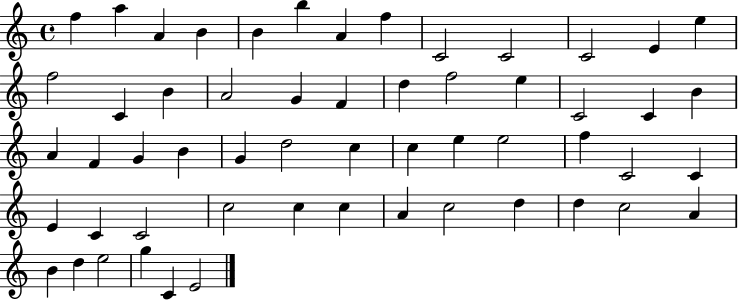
X:1
T:
M:C
L:1/8
K:C
f2 a2 A2 B2 | B2 b2 A2 f2 | C4 C4 | C4 E2 e2 |
f4 C2 B2 | A4 G2 F2 | d2 f4 e2 | C4 C2 B2 |
A2 F2 G2 B2 | G2 d4 c2 | c2 e2 e4 | f2 C4 C2 |
E2 C2 C4 | c4 c2 c2 | A2 c4 d2 | d2 c4 A2 |
B2 d2 e4 | g2 C2 E4 |]